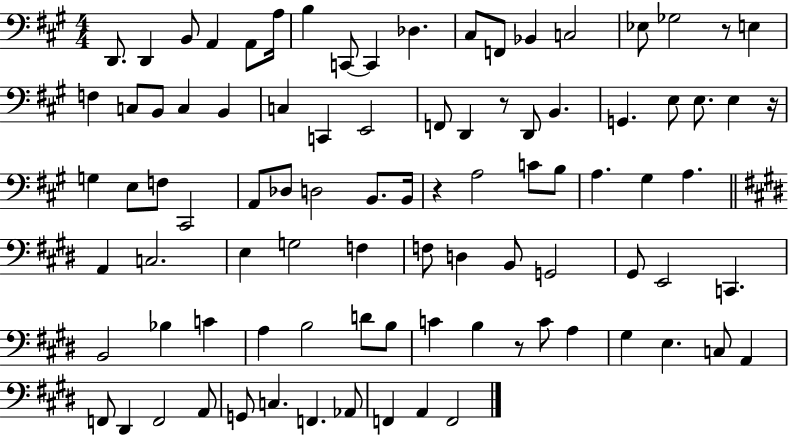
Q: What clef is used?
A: bass